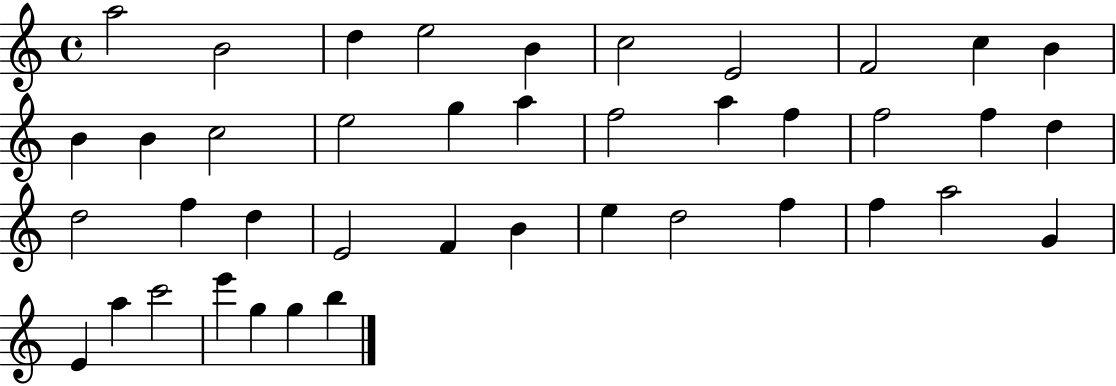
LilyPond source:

{
  \clef treble
  \time 4/4
  \defaultTimeSignature
  \key c \major
  a''2 b'2 | d''4 e''2 b'4 | c''2 e'2 | f'2 c''4 b'4 | \break b'4 b'4 c''2 | e''2 g''4 a''4 | f''2 a''4 f''4 | f''2 f''4 d''4 | \break d''2 f''4 d''4 | e'2 f'4 b'4 | e''4 d''2 f''4 | f''4 a''2 g'4 | \break e'4 a''4 c'''2 | e'''4 g''4 g''4 b''4 | \bar "|."
}